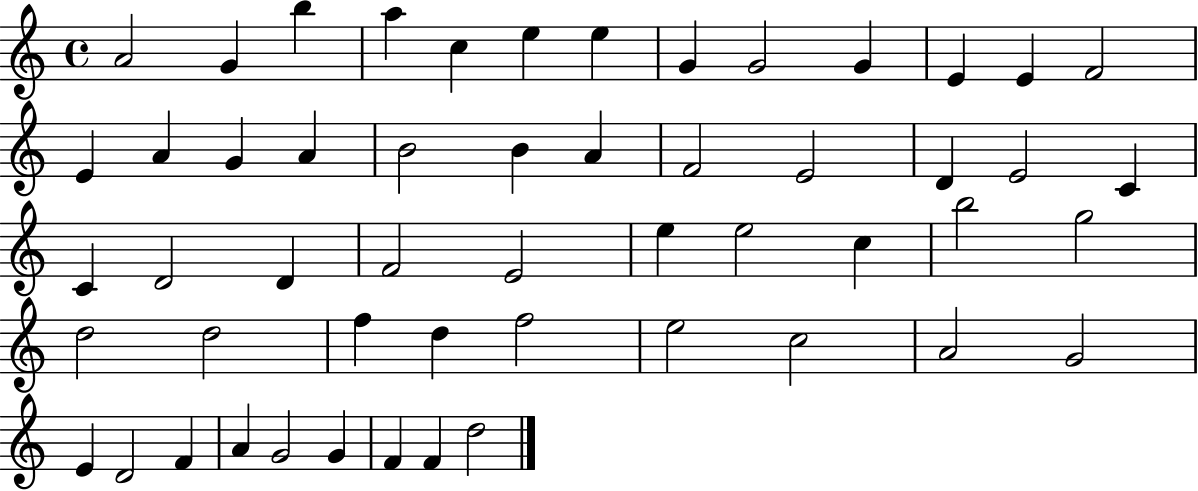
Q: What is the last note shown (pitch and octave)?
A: D5